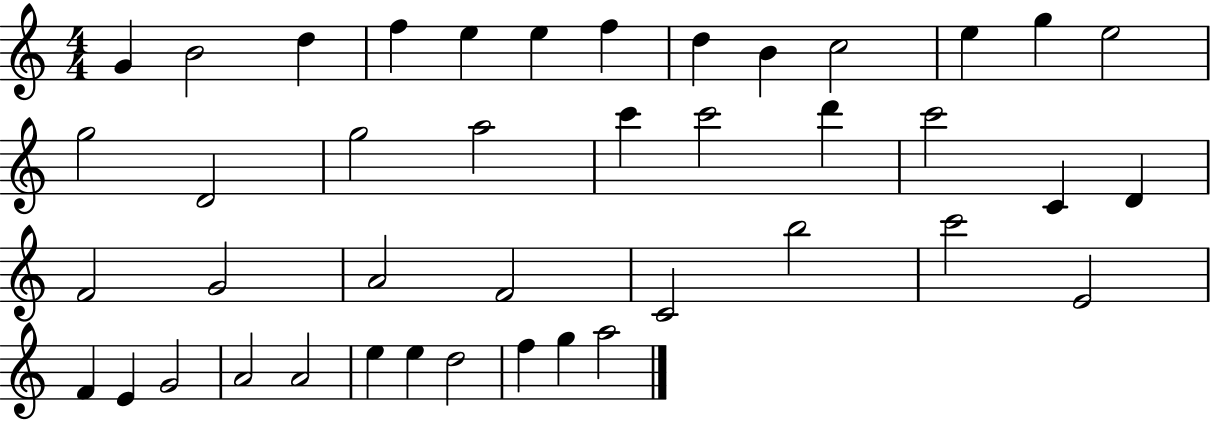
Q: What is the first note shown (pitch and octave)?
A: G4